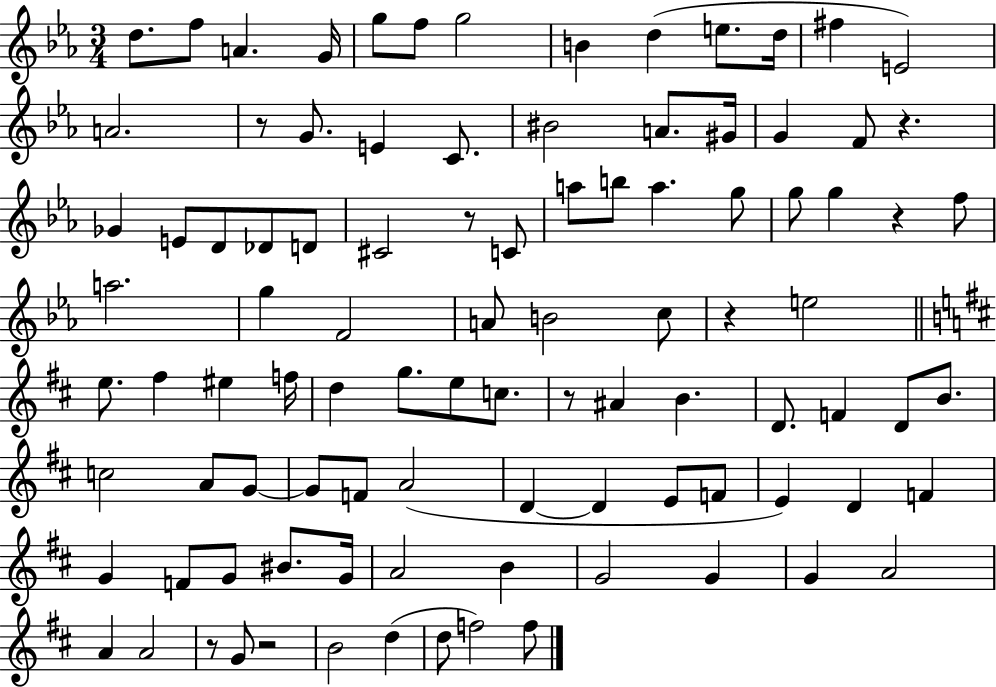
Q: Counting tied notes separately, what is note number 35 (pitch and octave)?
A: G5